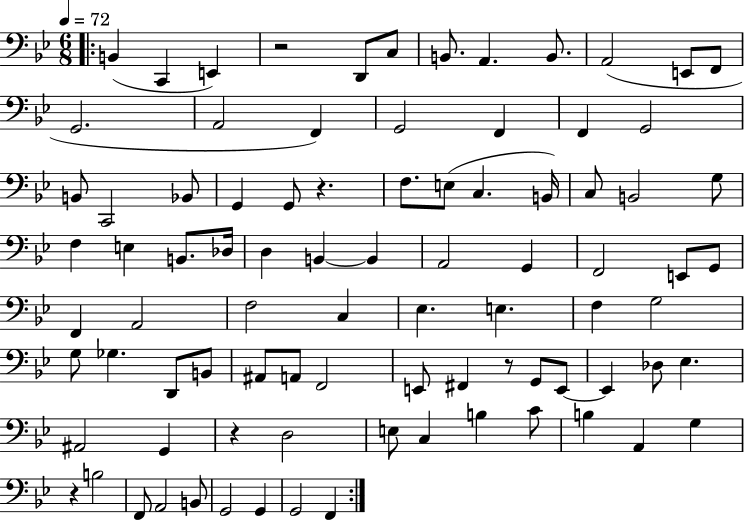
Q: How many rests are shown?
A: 5